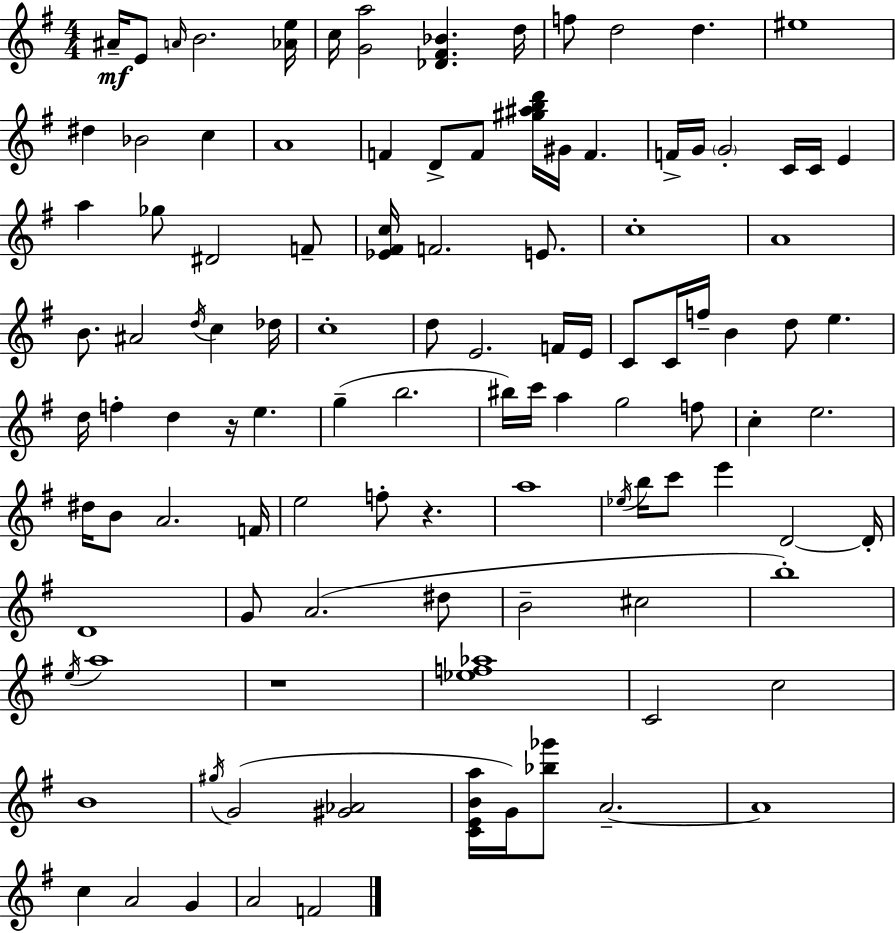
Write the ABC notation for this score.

X:1
T:
M:4/4
L:1/8
K:Em
!mf!!tenuto!^A/2 E {=A/2} B6 [_Ae]/2 | c/2 [Ga]4 [_DF_B]3 =d/2 | =f d4 d3 | ^e8 |
^d2 _B4 c2 | A8 | =F2 !accent!D =F [^g^abd']/2 ^G/2 =F3 | !accent!=F/2 G/2 .G4 C/2 C/2 E2 |
a2 _g ^D4 !tenuto!=F | [_EFc]/2 =F6 =E3/2 | .c8 | A8 |
B3/2 ^A4 {/d/2} c2 _d/2 | .c8 | d E6 =F/2 E/2 | C C/2 !tenuto!=f/2 B2 d e3 |
d/2 .=f2 d2 z/2 e3 | (!tenuto!g2 b6 | ^b/2) c'/2 a2 g4 =f | .c2 e6 |
^d/2 B A6 =F/2 | e4 .=f z3 | a8 | {/_e/2} b/2 c' =e'2 D4- .D/2 |
D8 | G (A6 ^d | !tenuto!B4 ^c4 | .b8) |
{/e/2} a8 | z8 | [_e=f_a]8 | C4 c4 |
B8 | {/^g/2} (=G4 [^G_A]4 | [CEBa]/2 G/2) [_b_g'] !tenuto!A6- | A8 |
c2 A4 G2 | A4 =F4 |]